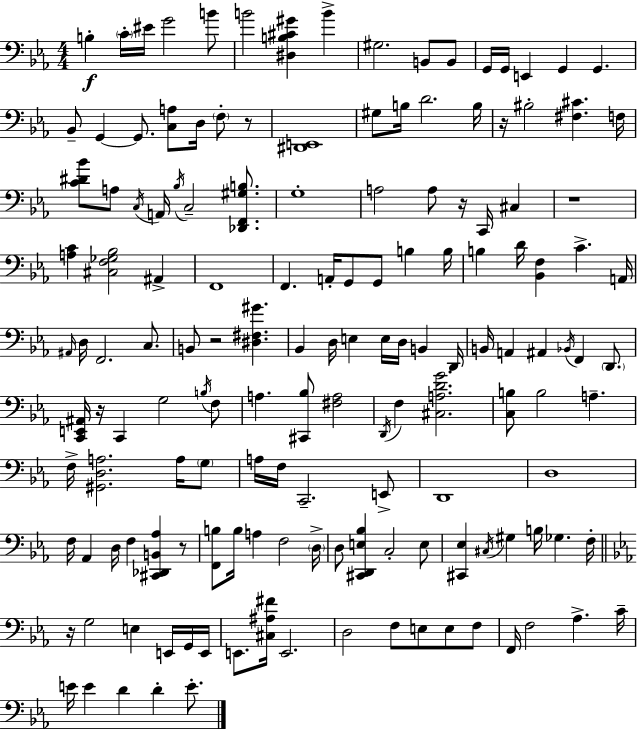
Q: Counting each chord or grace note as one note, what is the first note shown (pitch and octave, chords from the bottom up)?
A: B3